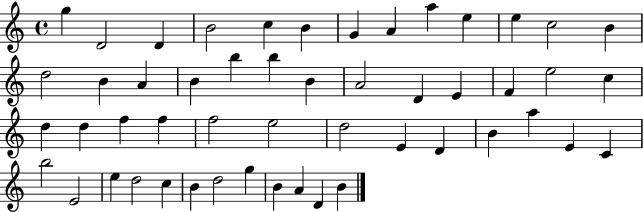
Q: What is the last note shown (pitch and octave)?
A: B4